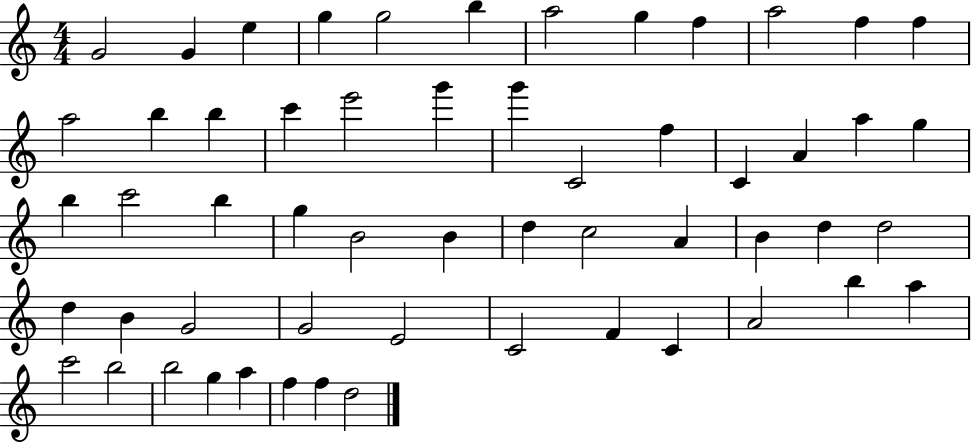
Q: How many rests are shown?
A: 0